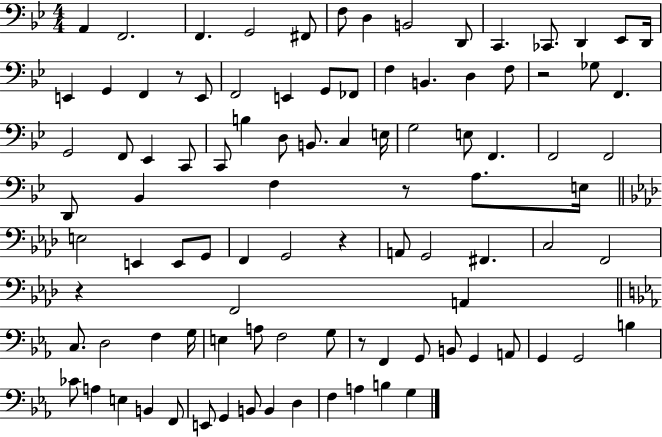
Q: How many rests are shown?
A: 6